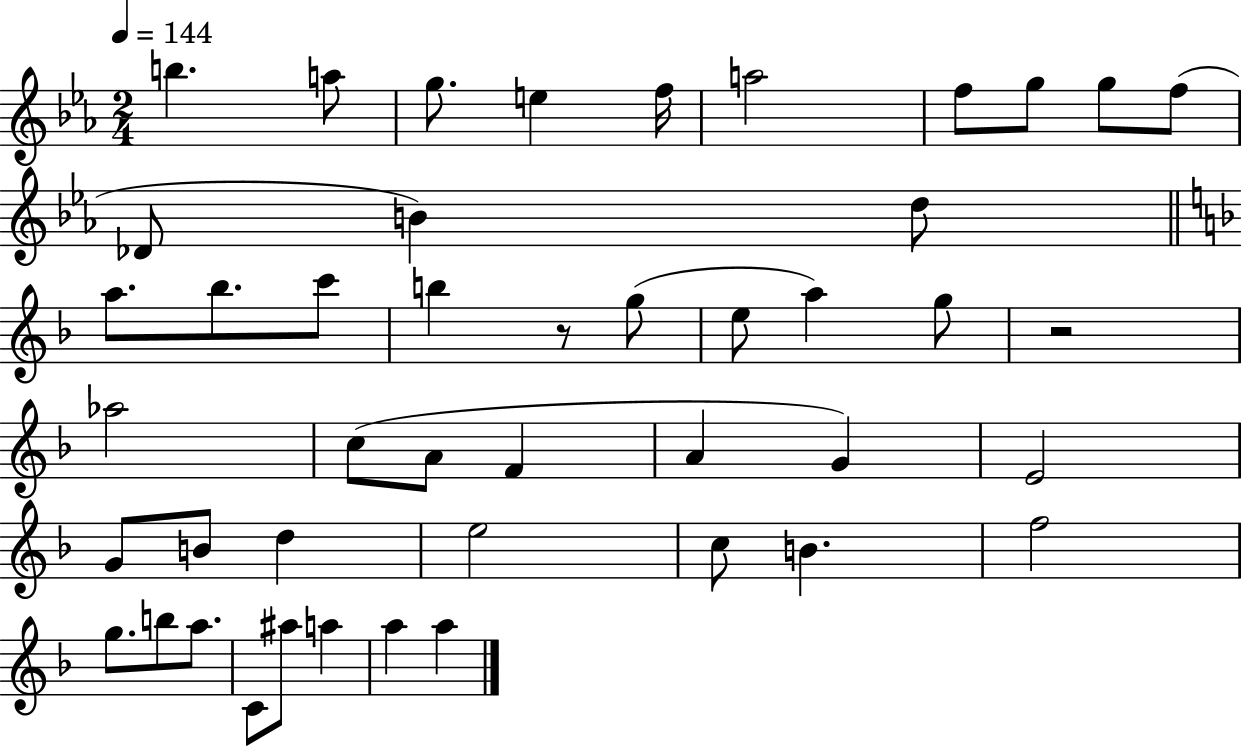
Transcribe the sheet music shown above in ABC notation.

X:1
T:
M:2/4
L:1/8
Q:1/4=144
K:Eb
=b3 =a | g3/2 =e2 f/2 | =a4 | f g g (f |
_D =B2) =d ||
K:F
a3/2 b3/2 c' | =b2 z (g | e a2) g | z4 |
_a4 | (c A F2 | A2 G2) | E4 |
G =B d2 | e4 | c =B3 | f4 |
g3/2 =b a3/2 | C ^a =a2 | a2 a2 |]